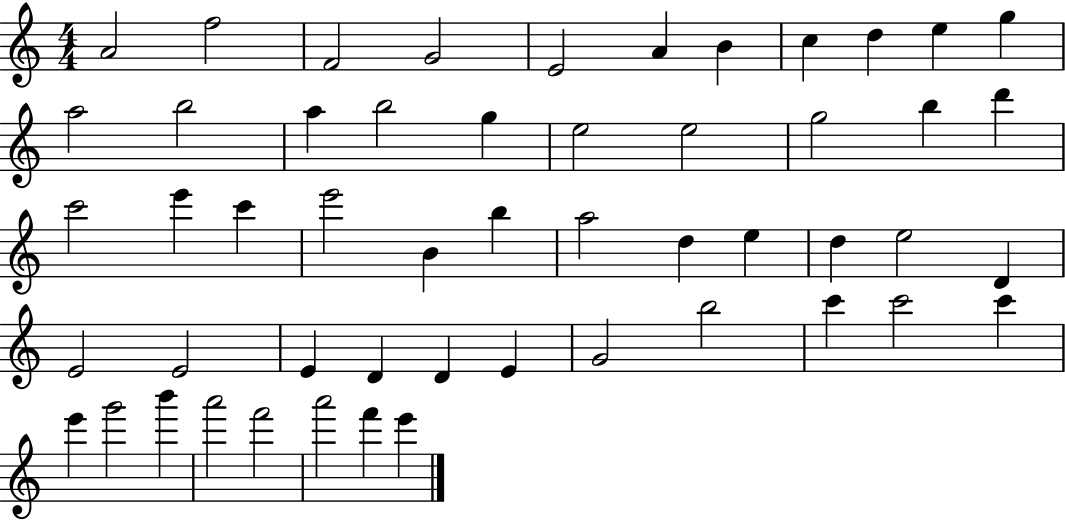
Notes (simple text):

A4/h F5/h F4/h G4/h E4/h A4/q B4/q C5/q D5/q E5/q G5/q A5/h B5/h A5/q B5/h G5/q E5/h E5/h G5/h B5/q D6/q C6/h E6/q C6/q E6/h B4/q B5/q A5/h D5/q E5/q D5/q E5/h D4/q E4/h E4/h E4/q D4/q D4/q E4/q G4/h B5/h C6/q C6/h C6/q E6/q G6/h B6/q A6/h F6/h A6/h F6/q E6/q